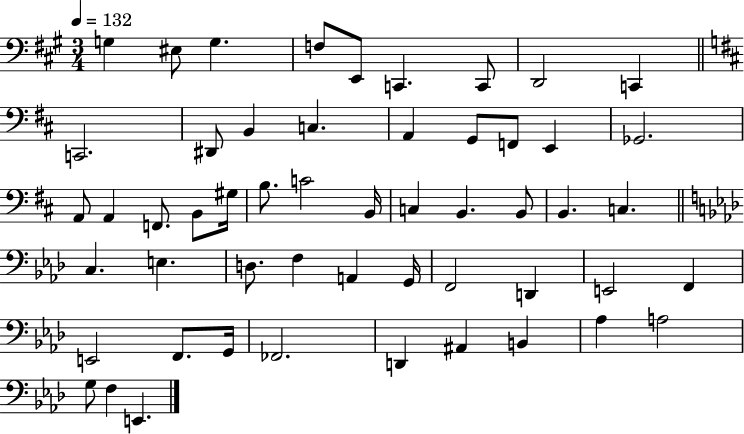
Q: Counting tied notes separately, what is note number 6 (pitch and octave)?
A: C2